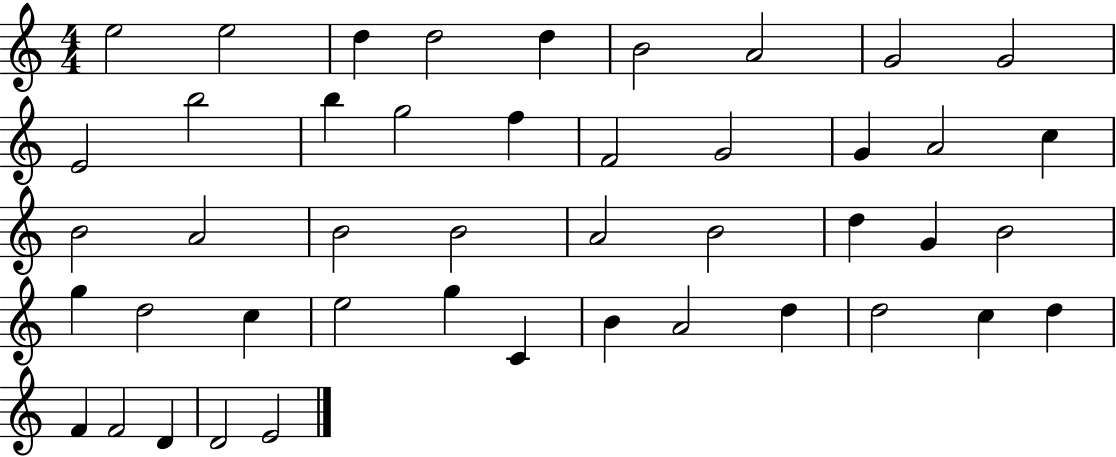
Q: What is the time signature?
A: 4/4